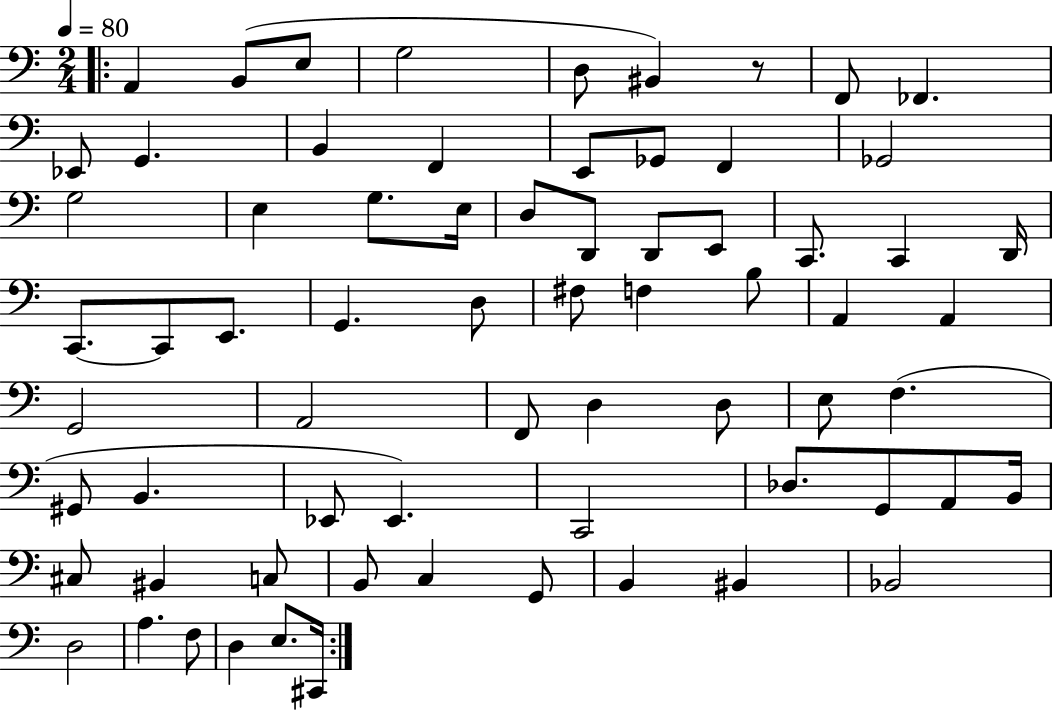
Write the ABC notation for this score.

X:1
T:
M:2/4
L:1/8
Q:1/4=80
K:C clef=bass
|: A,,2 (B,, E, | G,4 | D, ^B,,2) z | F,, _F,,3 |
_E,, G,,3 | B,,2 F,,2 | E,, _G,, F,,2 | _G,,4 |
G,4 | E,2 G,3/2 E,/2 | D, D,, D,, E,, | C,,3/2 C,,2 D,,/2 |
C,,3/2- C,, E,,3/2 | G,,3 D, | ^F, =F,2 B, | A,,2 A,,2 |
G,,4 | A,,4 | F,, D,2 D, | E, (F,3 |
^G,, B,,3 | _E,, _E,,3) | C,,4 | _D,3/2 G,, A,, B,,/2 |
^C, ^B,,2 =C, | B,, C,2 G,, | B,,2 ^B,,2 | _B,,4 |
D,4 | A,3 F, | D,2 E,3/2 ^C,,/2 :|